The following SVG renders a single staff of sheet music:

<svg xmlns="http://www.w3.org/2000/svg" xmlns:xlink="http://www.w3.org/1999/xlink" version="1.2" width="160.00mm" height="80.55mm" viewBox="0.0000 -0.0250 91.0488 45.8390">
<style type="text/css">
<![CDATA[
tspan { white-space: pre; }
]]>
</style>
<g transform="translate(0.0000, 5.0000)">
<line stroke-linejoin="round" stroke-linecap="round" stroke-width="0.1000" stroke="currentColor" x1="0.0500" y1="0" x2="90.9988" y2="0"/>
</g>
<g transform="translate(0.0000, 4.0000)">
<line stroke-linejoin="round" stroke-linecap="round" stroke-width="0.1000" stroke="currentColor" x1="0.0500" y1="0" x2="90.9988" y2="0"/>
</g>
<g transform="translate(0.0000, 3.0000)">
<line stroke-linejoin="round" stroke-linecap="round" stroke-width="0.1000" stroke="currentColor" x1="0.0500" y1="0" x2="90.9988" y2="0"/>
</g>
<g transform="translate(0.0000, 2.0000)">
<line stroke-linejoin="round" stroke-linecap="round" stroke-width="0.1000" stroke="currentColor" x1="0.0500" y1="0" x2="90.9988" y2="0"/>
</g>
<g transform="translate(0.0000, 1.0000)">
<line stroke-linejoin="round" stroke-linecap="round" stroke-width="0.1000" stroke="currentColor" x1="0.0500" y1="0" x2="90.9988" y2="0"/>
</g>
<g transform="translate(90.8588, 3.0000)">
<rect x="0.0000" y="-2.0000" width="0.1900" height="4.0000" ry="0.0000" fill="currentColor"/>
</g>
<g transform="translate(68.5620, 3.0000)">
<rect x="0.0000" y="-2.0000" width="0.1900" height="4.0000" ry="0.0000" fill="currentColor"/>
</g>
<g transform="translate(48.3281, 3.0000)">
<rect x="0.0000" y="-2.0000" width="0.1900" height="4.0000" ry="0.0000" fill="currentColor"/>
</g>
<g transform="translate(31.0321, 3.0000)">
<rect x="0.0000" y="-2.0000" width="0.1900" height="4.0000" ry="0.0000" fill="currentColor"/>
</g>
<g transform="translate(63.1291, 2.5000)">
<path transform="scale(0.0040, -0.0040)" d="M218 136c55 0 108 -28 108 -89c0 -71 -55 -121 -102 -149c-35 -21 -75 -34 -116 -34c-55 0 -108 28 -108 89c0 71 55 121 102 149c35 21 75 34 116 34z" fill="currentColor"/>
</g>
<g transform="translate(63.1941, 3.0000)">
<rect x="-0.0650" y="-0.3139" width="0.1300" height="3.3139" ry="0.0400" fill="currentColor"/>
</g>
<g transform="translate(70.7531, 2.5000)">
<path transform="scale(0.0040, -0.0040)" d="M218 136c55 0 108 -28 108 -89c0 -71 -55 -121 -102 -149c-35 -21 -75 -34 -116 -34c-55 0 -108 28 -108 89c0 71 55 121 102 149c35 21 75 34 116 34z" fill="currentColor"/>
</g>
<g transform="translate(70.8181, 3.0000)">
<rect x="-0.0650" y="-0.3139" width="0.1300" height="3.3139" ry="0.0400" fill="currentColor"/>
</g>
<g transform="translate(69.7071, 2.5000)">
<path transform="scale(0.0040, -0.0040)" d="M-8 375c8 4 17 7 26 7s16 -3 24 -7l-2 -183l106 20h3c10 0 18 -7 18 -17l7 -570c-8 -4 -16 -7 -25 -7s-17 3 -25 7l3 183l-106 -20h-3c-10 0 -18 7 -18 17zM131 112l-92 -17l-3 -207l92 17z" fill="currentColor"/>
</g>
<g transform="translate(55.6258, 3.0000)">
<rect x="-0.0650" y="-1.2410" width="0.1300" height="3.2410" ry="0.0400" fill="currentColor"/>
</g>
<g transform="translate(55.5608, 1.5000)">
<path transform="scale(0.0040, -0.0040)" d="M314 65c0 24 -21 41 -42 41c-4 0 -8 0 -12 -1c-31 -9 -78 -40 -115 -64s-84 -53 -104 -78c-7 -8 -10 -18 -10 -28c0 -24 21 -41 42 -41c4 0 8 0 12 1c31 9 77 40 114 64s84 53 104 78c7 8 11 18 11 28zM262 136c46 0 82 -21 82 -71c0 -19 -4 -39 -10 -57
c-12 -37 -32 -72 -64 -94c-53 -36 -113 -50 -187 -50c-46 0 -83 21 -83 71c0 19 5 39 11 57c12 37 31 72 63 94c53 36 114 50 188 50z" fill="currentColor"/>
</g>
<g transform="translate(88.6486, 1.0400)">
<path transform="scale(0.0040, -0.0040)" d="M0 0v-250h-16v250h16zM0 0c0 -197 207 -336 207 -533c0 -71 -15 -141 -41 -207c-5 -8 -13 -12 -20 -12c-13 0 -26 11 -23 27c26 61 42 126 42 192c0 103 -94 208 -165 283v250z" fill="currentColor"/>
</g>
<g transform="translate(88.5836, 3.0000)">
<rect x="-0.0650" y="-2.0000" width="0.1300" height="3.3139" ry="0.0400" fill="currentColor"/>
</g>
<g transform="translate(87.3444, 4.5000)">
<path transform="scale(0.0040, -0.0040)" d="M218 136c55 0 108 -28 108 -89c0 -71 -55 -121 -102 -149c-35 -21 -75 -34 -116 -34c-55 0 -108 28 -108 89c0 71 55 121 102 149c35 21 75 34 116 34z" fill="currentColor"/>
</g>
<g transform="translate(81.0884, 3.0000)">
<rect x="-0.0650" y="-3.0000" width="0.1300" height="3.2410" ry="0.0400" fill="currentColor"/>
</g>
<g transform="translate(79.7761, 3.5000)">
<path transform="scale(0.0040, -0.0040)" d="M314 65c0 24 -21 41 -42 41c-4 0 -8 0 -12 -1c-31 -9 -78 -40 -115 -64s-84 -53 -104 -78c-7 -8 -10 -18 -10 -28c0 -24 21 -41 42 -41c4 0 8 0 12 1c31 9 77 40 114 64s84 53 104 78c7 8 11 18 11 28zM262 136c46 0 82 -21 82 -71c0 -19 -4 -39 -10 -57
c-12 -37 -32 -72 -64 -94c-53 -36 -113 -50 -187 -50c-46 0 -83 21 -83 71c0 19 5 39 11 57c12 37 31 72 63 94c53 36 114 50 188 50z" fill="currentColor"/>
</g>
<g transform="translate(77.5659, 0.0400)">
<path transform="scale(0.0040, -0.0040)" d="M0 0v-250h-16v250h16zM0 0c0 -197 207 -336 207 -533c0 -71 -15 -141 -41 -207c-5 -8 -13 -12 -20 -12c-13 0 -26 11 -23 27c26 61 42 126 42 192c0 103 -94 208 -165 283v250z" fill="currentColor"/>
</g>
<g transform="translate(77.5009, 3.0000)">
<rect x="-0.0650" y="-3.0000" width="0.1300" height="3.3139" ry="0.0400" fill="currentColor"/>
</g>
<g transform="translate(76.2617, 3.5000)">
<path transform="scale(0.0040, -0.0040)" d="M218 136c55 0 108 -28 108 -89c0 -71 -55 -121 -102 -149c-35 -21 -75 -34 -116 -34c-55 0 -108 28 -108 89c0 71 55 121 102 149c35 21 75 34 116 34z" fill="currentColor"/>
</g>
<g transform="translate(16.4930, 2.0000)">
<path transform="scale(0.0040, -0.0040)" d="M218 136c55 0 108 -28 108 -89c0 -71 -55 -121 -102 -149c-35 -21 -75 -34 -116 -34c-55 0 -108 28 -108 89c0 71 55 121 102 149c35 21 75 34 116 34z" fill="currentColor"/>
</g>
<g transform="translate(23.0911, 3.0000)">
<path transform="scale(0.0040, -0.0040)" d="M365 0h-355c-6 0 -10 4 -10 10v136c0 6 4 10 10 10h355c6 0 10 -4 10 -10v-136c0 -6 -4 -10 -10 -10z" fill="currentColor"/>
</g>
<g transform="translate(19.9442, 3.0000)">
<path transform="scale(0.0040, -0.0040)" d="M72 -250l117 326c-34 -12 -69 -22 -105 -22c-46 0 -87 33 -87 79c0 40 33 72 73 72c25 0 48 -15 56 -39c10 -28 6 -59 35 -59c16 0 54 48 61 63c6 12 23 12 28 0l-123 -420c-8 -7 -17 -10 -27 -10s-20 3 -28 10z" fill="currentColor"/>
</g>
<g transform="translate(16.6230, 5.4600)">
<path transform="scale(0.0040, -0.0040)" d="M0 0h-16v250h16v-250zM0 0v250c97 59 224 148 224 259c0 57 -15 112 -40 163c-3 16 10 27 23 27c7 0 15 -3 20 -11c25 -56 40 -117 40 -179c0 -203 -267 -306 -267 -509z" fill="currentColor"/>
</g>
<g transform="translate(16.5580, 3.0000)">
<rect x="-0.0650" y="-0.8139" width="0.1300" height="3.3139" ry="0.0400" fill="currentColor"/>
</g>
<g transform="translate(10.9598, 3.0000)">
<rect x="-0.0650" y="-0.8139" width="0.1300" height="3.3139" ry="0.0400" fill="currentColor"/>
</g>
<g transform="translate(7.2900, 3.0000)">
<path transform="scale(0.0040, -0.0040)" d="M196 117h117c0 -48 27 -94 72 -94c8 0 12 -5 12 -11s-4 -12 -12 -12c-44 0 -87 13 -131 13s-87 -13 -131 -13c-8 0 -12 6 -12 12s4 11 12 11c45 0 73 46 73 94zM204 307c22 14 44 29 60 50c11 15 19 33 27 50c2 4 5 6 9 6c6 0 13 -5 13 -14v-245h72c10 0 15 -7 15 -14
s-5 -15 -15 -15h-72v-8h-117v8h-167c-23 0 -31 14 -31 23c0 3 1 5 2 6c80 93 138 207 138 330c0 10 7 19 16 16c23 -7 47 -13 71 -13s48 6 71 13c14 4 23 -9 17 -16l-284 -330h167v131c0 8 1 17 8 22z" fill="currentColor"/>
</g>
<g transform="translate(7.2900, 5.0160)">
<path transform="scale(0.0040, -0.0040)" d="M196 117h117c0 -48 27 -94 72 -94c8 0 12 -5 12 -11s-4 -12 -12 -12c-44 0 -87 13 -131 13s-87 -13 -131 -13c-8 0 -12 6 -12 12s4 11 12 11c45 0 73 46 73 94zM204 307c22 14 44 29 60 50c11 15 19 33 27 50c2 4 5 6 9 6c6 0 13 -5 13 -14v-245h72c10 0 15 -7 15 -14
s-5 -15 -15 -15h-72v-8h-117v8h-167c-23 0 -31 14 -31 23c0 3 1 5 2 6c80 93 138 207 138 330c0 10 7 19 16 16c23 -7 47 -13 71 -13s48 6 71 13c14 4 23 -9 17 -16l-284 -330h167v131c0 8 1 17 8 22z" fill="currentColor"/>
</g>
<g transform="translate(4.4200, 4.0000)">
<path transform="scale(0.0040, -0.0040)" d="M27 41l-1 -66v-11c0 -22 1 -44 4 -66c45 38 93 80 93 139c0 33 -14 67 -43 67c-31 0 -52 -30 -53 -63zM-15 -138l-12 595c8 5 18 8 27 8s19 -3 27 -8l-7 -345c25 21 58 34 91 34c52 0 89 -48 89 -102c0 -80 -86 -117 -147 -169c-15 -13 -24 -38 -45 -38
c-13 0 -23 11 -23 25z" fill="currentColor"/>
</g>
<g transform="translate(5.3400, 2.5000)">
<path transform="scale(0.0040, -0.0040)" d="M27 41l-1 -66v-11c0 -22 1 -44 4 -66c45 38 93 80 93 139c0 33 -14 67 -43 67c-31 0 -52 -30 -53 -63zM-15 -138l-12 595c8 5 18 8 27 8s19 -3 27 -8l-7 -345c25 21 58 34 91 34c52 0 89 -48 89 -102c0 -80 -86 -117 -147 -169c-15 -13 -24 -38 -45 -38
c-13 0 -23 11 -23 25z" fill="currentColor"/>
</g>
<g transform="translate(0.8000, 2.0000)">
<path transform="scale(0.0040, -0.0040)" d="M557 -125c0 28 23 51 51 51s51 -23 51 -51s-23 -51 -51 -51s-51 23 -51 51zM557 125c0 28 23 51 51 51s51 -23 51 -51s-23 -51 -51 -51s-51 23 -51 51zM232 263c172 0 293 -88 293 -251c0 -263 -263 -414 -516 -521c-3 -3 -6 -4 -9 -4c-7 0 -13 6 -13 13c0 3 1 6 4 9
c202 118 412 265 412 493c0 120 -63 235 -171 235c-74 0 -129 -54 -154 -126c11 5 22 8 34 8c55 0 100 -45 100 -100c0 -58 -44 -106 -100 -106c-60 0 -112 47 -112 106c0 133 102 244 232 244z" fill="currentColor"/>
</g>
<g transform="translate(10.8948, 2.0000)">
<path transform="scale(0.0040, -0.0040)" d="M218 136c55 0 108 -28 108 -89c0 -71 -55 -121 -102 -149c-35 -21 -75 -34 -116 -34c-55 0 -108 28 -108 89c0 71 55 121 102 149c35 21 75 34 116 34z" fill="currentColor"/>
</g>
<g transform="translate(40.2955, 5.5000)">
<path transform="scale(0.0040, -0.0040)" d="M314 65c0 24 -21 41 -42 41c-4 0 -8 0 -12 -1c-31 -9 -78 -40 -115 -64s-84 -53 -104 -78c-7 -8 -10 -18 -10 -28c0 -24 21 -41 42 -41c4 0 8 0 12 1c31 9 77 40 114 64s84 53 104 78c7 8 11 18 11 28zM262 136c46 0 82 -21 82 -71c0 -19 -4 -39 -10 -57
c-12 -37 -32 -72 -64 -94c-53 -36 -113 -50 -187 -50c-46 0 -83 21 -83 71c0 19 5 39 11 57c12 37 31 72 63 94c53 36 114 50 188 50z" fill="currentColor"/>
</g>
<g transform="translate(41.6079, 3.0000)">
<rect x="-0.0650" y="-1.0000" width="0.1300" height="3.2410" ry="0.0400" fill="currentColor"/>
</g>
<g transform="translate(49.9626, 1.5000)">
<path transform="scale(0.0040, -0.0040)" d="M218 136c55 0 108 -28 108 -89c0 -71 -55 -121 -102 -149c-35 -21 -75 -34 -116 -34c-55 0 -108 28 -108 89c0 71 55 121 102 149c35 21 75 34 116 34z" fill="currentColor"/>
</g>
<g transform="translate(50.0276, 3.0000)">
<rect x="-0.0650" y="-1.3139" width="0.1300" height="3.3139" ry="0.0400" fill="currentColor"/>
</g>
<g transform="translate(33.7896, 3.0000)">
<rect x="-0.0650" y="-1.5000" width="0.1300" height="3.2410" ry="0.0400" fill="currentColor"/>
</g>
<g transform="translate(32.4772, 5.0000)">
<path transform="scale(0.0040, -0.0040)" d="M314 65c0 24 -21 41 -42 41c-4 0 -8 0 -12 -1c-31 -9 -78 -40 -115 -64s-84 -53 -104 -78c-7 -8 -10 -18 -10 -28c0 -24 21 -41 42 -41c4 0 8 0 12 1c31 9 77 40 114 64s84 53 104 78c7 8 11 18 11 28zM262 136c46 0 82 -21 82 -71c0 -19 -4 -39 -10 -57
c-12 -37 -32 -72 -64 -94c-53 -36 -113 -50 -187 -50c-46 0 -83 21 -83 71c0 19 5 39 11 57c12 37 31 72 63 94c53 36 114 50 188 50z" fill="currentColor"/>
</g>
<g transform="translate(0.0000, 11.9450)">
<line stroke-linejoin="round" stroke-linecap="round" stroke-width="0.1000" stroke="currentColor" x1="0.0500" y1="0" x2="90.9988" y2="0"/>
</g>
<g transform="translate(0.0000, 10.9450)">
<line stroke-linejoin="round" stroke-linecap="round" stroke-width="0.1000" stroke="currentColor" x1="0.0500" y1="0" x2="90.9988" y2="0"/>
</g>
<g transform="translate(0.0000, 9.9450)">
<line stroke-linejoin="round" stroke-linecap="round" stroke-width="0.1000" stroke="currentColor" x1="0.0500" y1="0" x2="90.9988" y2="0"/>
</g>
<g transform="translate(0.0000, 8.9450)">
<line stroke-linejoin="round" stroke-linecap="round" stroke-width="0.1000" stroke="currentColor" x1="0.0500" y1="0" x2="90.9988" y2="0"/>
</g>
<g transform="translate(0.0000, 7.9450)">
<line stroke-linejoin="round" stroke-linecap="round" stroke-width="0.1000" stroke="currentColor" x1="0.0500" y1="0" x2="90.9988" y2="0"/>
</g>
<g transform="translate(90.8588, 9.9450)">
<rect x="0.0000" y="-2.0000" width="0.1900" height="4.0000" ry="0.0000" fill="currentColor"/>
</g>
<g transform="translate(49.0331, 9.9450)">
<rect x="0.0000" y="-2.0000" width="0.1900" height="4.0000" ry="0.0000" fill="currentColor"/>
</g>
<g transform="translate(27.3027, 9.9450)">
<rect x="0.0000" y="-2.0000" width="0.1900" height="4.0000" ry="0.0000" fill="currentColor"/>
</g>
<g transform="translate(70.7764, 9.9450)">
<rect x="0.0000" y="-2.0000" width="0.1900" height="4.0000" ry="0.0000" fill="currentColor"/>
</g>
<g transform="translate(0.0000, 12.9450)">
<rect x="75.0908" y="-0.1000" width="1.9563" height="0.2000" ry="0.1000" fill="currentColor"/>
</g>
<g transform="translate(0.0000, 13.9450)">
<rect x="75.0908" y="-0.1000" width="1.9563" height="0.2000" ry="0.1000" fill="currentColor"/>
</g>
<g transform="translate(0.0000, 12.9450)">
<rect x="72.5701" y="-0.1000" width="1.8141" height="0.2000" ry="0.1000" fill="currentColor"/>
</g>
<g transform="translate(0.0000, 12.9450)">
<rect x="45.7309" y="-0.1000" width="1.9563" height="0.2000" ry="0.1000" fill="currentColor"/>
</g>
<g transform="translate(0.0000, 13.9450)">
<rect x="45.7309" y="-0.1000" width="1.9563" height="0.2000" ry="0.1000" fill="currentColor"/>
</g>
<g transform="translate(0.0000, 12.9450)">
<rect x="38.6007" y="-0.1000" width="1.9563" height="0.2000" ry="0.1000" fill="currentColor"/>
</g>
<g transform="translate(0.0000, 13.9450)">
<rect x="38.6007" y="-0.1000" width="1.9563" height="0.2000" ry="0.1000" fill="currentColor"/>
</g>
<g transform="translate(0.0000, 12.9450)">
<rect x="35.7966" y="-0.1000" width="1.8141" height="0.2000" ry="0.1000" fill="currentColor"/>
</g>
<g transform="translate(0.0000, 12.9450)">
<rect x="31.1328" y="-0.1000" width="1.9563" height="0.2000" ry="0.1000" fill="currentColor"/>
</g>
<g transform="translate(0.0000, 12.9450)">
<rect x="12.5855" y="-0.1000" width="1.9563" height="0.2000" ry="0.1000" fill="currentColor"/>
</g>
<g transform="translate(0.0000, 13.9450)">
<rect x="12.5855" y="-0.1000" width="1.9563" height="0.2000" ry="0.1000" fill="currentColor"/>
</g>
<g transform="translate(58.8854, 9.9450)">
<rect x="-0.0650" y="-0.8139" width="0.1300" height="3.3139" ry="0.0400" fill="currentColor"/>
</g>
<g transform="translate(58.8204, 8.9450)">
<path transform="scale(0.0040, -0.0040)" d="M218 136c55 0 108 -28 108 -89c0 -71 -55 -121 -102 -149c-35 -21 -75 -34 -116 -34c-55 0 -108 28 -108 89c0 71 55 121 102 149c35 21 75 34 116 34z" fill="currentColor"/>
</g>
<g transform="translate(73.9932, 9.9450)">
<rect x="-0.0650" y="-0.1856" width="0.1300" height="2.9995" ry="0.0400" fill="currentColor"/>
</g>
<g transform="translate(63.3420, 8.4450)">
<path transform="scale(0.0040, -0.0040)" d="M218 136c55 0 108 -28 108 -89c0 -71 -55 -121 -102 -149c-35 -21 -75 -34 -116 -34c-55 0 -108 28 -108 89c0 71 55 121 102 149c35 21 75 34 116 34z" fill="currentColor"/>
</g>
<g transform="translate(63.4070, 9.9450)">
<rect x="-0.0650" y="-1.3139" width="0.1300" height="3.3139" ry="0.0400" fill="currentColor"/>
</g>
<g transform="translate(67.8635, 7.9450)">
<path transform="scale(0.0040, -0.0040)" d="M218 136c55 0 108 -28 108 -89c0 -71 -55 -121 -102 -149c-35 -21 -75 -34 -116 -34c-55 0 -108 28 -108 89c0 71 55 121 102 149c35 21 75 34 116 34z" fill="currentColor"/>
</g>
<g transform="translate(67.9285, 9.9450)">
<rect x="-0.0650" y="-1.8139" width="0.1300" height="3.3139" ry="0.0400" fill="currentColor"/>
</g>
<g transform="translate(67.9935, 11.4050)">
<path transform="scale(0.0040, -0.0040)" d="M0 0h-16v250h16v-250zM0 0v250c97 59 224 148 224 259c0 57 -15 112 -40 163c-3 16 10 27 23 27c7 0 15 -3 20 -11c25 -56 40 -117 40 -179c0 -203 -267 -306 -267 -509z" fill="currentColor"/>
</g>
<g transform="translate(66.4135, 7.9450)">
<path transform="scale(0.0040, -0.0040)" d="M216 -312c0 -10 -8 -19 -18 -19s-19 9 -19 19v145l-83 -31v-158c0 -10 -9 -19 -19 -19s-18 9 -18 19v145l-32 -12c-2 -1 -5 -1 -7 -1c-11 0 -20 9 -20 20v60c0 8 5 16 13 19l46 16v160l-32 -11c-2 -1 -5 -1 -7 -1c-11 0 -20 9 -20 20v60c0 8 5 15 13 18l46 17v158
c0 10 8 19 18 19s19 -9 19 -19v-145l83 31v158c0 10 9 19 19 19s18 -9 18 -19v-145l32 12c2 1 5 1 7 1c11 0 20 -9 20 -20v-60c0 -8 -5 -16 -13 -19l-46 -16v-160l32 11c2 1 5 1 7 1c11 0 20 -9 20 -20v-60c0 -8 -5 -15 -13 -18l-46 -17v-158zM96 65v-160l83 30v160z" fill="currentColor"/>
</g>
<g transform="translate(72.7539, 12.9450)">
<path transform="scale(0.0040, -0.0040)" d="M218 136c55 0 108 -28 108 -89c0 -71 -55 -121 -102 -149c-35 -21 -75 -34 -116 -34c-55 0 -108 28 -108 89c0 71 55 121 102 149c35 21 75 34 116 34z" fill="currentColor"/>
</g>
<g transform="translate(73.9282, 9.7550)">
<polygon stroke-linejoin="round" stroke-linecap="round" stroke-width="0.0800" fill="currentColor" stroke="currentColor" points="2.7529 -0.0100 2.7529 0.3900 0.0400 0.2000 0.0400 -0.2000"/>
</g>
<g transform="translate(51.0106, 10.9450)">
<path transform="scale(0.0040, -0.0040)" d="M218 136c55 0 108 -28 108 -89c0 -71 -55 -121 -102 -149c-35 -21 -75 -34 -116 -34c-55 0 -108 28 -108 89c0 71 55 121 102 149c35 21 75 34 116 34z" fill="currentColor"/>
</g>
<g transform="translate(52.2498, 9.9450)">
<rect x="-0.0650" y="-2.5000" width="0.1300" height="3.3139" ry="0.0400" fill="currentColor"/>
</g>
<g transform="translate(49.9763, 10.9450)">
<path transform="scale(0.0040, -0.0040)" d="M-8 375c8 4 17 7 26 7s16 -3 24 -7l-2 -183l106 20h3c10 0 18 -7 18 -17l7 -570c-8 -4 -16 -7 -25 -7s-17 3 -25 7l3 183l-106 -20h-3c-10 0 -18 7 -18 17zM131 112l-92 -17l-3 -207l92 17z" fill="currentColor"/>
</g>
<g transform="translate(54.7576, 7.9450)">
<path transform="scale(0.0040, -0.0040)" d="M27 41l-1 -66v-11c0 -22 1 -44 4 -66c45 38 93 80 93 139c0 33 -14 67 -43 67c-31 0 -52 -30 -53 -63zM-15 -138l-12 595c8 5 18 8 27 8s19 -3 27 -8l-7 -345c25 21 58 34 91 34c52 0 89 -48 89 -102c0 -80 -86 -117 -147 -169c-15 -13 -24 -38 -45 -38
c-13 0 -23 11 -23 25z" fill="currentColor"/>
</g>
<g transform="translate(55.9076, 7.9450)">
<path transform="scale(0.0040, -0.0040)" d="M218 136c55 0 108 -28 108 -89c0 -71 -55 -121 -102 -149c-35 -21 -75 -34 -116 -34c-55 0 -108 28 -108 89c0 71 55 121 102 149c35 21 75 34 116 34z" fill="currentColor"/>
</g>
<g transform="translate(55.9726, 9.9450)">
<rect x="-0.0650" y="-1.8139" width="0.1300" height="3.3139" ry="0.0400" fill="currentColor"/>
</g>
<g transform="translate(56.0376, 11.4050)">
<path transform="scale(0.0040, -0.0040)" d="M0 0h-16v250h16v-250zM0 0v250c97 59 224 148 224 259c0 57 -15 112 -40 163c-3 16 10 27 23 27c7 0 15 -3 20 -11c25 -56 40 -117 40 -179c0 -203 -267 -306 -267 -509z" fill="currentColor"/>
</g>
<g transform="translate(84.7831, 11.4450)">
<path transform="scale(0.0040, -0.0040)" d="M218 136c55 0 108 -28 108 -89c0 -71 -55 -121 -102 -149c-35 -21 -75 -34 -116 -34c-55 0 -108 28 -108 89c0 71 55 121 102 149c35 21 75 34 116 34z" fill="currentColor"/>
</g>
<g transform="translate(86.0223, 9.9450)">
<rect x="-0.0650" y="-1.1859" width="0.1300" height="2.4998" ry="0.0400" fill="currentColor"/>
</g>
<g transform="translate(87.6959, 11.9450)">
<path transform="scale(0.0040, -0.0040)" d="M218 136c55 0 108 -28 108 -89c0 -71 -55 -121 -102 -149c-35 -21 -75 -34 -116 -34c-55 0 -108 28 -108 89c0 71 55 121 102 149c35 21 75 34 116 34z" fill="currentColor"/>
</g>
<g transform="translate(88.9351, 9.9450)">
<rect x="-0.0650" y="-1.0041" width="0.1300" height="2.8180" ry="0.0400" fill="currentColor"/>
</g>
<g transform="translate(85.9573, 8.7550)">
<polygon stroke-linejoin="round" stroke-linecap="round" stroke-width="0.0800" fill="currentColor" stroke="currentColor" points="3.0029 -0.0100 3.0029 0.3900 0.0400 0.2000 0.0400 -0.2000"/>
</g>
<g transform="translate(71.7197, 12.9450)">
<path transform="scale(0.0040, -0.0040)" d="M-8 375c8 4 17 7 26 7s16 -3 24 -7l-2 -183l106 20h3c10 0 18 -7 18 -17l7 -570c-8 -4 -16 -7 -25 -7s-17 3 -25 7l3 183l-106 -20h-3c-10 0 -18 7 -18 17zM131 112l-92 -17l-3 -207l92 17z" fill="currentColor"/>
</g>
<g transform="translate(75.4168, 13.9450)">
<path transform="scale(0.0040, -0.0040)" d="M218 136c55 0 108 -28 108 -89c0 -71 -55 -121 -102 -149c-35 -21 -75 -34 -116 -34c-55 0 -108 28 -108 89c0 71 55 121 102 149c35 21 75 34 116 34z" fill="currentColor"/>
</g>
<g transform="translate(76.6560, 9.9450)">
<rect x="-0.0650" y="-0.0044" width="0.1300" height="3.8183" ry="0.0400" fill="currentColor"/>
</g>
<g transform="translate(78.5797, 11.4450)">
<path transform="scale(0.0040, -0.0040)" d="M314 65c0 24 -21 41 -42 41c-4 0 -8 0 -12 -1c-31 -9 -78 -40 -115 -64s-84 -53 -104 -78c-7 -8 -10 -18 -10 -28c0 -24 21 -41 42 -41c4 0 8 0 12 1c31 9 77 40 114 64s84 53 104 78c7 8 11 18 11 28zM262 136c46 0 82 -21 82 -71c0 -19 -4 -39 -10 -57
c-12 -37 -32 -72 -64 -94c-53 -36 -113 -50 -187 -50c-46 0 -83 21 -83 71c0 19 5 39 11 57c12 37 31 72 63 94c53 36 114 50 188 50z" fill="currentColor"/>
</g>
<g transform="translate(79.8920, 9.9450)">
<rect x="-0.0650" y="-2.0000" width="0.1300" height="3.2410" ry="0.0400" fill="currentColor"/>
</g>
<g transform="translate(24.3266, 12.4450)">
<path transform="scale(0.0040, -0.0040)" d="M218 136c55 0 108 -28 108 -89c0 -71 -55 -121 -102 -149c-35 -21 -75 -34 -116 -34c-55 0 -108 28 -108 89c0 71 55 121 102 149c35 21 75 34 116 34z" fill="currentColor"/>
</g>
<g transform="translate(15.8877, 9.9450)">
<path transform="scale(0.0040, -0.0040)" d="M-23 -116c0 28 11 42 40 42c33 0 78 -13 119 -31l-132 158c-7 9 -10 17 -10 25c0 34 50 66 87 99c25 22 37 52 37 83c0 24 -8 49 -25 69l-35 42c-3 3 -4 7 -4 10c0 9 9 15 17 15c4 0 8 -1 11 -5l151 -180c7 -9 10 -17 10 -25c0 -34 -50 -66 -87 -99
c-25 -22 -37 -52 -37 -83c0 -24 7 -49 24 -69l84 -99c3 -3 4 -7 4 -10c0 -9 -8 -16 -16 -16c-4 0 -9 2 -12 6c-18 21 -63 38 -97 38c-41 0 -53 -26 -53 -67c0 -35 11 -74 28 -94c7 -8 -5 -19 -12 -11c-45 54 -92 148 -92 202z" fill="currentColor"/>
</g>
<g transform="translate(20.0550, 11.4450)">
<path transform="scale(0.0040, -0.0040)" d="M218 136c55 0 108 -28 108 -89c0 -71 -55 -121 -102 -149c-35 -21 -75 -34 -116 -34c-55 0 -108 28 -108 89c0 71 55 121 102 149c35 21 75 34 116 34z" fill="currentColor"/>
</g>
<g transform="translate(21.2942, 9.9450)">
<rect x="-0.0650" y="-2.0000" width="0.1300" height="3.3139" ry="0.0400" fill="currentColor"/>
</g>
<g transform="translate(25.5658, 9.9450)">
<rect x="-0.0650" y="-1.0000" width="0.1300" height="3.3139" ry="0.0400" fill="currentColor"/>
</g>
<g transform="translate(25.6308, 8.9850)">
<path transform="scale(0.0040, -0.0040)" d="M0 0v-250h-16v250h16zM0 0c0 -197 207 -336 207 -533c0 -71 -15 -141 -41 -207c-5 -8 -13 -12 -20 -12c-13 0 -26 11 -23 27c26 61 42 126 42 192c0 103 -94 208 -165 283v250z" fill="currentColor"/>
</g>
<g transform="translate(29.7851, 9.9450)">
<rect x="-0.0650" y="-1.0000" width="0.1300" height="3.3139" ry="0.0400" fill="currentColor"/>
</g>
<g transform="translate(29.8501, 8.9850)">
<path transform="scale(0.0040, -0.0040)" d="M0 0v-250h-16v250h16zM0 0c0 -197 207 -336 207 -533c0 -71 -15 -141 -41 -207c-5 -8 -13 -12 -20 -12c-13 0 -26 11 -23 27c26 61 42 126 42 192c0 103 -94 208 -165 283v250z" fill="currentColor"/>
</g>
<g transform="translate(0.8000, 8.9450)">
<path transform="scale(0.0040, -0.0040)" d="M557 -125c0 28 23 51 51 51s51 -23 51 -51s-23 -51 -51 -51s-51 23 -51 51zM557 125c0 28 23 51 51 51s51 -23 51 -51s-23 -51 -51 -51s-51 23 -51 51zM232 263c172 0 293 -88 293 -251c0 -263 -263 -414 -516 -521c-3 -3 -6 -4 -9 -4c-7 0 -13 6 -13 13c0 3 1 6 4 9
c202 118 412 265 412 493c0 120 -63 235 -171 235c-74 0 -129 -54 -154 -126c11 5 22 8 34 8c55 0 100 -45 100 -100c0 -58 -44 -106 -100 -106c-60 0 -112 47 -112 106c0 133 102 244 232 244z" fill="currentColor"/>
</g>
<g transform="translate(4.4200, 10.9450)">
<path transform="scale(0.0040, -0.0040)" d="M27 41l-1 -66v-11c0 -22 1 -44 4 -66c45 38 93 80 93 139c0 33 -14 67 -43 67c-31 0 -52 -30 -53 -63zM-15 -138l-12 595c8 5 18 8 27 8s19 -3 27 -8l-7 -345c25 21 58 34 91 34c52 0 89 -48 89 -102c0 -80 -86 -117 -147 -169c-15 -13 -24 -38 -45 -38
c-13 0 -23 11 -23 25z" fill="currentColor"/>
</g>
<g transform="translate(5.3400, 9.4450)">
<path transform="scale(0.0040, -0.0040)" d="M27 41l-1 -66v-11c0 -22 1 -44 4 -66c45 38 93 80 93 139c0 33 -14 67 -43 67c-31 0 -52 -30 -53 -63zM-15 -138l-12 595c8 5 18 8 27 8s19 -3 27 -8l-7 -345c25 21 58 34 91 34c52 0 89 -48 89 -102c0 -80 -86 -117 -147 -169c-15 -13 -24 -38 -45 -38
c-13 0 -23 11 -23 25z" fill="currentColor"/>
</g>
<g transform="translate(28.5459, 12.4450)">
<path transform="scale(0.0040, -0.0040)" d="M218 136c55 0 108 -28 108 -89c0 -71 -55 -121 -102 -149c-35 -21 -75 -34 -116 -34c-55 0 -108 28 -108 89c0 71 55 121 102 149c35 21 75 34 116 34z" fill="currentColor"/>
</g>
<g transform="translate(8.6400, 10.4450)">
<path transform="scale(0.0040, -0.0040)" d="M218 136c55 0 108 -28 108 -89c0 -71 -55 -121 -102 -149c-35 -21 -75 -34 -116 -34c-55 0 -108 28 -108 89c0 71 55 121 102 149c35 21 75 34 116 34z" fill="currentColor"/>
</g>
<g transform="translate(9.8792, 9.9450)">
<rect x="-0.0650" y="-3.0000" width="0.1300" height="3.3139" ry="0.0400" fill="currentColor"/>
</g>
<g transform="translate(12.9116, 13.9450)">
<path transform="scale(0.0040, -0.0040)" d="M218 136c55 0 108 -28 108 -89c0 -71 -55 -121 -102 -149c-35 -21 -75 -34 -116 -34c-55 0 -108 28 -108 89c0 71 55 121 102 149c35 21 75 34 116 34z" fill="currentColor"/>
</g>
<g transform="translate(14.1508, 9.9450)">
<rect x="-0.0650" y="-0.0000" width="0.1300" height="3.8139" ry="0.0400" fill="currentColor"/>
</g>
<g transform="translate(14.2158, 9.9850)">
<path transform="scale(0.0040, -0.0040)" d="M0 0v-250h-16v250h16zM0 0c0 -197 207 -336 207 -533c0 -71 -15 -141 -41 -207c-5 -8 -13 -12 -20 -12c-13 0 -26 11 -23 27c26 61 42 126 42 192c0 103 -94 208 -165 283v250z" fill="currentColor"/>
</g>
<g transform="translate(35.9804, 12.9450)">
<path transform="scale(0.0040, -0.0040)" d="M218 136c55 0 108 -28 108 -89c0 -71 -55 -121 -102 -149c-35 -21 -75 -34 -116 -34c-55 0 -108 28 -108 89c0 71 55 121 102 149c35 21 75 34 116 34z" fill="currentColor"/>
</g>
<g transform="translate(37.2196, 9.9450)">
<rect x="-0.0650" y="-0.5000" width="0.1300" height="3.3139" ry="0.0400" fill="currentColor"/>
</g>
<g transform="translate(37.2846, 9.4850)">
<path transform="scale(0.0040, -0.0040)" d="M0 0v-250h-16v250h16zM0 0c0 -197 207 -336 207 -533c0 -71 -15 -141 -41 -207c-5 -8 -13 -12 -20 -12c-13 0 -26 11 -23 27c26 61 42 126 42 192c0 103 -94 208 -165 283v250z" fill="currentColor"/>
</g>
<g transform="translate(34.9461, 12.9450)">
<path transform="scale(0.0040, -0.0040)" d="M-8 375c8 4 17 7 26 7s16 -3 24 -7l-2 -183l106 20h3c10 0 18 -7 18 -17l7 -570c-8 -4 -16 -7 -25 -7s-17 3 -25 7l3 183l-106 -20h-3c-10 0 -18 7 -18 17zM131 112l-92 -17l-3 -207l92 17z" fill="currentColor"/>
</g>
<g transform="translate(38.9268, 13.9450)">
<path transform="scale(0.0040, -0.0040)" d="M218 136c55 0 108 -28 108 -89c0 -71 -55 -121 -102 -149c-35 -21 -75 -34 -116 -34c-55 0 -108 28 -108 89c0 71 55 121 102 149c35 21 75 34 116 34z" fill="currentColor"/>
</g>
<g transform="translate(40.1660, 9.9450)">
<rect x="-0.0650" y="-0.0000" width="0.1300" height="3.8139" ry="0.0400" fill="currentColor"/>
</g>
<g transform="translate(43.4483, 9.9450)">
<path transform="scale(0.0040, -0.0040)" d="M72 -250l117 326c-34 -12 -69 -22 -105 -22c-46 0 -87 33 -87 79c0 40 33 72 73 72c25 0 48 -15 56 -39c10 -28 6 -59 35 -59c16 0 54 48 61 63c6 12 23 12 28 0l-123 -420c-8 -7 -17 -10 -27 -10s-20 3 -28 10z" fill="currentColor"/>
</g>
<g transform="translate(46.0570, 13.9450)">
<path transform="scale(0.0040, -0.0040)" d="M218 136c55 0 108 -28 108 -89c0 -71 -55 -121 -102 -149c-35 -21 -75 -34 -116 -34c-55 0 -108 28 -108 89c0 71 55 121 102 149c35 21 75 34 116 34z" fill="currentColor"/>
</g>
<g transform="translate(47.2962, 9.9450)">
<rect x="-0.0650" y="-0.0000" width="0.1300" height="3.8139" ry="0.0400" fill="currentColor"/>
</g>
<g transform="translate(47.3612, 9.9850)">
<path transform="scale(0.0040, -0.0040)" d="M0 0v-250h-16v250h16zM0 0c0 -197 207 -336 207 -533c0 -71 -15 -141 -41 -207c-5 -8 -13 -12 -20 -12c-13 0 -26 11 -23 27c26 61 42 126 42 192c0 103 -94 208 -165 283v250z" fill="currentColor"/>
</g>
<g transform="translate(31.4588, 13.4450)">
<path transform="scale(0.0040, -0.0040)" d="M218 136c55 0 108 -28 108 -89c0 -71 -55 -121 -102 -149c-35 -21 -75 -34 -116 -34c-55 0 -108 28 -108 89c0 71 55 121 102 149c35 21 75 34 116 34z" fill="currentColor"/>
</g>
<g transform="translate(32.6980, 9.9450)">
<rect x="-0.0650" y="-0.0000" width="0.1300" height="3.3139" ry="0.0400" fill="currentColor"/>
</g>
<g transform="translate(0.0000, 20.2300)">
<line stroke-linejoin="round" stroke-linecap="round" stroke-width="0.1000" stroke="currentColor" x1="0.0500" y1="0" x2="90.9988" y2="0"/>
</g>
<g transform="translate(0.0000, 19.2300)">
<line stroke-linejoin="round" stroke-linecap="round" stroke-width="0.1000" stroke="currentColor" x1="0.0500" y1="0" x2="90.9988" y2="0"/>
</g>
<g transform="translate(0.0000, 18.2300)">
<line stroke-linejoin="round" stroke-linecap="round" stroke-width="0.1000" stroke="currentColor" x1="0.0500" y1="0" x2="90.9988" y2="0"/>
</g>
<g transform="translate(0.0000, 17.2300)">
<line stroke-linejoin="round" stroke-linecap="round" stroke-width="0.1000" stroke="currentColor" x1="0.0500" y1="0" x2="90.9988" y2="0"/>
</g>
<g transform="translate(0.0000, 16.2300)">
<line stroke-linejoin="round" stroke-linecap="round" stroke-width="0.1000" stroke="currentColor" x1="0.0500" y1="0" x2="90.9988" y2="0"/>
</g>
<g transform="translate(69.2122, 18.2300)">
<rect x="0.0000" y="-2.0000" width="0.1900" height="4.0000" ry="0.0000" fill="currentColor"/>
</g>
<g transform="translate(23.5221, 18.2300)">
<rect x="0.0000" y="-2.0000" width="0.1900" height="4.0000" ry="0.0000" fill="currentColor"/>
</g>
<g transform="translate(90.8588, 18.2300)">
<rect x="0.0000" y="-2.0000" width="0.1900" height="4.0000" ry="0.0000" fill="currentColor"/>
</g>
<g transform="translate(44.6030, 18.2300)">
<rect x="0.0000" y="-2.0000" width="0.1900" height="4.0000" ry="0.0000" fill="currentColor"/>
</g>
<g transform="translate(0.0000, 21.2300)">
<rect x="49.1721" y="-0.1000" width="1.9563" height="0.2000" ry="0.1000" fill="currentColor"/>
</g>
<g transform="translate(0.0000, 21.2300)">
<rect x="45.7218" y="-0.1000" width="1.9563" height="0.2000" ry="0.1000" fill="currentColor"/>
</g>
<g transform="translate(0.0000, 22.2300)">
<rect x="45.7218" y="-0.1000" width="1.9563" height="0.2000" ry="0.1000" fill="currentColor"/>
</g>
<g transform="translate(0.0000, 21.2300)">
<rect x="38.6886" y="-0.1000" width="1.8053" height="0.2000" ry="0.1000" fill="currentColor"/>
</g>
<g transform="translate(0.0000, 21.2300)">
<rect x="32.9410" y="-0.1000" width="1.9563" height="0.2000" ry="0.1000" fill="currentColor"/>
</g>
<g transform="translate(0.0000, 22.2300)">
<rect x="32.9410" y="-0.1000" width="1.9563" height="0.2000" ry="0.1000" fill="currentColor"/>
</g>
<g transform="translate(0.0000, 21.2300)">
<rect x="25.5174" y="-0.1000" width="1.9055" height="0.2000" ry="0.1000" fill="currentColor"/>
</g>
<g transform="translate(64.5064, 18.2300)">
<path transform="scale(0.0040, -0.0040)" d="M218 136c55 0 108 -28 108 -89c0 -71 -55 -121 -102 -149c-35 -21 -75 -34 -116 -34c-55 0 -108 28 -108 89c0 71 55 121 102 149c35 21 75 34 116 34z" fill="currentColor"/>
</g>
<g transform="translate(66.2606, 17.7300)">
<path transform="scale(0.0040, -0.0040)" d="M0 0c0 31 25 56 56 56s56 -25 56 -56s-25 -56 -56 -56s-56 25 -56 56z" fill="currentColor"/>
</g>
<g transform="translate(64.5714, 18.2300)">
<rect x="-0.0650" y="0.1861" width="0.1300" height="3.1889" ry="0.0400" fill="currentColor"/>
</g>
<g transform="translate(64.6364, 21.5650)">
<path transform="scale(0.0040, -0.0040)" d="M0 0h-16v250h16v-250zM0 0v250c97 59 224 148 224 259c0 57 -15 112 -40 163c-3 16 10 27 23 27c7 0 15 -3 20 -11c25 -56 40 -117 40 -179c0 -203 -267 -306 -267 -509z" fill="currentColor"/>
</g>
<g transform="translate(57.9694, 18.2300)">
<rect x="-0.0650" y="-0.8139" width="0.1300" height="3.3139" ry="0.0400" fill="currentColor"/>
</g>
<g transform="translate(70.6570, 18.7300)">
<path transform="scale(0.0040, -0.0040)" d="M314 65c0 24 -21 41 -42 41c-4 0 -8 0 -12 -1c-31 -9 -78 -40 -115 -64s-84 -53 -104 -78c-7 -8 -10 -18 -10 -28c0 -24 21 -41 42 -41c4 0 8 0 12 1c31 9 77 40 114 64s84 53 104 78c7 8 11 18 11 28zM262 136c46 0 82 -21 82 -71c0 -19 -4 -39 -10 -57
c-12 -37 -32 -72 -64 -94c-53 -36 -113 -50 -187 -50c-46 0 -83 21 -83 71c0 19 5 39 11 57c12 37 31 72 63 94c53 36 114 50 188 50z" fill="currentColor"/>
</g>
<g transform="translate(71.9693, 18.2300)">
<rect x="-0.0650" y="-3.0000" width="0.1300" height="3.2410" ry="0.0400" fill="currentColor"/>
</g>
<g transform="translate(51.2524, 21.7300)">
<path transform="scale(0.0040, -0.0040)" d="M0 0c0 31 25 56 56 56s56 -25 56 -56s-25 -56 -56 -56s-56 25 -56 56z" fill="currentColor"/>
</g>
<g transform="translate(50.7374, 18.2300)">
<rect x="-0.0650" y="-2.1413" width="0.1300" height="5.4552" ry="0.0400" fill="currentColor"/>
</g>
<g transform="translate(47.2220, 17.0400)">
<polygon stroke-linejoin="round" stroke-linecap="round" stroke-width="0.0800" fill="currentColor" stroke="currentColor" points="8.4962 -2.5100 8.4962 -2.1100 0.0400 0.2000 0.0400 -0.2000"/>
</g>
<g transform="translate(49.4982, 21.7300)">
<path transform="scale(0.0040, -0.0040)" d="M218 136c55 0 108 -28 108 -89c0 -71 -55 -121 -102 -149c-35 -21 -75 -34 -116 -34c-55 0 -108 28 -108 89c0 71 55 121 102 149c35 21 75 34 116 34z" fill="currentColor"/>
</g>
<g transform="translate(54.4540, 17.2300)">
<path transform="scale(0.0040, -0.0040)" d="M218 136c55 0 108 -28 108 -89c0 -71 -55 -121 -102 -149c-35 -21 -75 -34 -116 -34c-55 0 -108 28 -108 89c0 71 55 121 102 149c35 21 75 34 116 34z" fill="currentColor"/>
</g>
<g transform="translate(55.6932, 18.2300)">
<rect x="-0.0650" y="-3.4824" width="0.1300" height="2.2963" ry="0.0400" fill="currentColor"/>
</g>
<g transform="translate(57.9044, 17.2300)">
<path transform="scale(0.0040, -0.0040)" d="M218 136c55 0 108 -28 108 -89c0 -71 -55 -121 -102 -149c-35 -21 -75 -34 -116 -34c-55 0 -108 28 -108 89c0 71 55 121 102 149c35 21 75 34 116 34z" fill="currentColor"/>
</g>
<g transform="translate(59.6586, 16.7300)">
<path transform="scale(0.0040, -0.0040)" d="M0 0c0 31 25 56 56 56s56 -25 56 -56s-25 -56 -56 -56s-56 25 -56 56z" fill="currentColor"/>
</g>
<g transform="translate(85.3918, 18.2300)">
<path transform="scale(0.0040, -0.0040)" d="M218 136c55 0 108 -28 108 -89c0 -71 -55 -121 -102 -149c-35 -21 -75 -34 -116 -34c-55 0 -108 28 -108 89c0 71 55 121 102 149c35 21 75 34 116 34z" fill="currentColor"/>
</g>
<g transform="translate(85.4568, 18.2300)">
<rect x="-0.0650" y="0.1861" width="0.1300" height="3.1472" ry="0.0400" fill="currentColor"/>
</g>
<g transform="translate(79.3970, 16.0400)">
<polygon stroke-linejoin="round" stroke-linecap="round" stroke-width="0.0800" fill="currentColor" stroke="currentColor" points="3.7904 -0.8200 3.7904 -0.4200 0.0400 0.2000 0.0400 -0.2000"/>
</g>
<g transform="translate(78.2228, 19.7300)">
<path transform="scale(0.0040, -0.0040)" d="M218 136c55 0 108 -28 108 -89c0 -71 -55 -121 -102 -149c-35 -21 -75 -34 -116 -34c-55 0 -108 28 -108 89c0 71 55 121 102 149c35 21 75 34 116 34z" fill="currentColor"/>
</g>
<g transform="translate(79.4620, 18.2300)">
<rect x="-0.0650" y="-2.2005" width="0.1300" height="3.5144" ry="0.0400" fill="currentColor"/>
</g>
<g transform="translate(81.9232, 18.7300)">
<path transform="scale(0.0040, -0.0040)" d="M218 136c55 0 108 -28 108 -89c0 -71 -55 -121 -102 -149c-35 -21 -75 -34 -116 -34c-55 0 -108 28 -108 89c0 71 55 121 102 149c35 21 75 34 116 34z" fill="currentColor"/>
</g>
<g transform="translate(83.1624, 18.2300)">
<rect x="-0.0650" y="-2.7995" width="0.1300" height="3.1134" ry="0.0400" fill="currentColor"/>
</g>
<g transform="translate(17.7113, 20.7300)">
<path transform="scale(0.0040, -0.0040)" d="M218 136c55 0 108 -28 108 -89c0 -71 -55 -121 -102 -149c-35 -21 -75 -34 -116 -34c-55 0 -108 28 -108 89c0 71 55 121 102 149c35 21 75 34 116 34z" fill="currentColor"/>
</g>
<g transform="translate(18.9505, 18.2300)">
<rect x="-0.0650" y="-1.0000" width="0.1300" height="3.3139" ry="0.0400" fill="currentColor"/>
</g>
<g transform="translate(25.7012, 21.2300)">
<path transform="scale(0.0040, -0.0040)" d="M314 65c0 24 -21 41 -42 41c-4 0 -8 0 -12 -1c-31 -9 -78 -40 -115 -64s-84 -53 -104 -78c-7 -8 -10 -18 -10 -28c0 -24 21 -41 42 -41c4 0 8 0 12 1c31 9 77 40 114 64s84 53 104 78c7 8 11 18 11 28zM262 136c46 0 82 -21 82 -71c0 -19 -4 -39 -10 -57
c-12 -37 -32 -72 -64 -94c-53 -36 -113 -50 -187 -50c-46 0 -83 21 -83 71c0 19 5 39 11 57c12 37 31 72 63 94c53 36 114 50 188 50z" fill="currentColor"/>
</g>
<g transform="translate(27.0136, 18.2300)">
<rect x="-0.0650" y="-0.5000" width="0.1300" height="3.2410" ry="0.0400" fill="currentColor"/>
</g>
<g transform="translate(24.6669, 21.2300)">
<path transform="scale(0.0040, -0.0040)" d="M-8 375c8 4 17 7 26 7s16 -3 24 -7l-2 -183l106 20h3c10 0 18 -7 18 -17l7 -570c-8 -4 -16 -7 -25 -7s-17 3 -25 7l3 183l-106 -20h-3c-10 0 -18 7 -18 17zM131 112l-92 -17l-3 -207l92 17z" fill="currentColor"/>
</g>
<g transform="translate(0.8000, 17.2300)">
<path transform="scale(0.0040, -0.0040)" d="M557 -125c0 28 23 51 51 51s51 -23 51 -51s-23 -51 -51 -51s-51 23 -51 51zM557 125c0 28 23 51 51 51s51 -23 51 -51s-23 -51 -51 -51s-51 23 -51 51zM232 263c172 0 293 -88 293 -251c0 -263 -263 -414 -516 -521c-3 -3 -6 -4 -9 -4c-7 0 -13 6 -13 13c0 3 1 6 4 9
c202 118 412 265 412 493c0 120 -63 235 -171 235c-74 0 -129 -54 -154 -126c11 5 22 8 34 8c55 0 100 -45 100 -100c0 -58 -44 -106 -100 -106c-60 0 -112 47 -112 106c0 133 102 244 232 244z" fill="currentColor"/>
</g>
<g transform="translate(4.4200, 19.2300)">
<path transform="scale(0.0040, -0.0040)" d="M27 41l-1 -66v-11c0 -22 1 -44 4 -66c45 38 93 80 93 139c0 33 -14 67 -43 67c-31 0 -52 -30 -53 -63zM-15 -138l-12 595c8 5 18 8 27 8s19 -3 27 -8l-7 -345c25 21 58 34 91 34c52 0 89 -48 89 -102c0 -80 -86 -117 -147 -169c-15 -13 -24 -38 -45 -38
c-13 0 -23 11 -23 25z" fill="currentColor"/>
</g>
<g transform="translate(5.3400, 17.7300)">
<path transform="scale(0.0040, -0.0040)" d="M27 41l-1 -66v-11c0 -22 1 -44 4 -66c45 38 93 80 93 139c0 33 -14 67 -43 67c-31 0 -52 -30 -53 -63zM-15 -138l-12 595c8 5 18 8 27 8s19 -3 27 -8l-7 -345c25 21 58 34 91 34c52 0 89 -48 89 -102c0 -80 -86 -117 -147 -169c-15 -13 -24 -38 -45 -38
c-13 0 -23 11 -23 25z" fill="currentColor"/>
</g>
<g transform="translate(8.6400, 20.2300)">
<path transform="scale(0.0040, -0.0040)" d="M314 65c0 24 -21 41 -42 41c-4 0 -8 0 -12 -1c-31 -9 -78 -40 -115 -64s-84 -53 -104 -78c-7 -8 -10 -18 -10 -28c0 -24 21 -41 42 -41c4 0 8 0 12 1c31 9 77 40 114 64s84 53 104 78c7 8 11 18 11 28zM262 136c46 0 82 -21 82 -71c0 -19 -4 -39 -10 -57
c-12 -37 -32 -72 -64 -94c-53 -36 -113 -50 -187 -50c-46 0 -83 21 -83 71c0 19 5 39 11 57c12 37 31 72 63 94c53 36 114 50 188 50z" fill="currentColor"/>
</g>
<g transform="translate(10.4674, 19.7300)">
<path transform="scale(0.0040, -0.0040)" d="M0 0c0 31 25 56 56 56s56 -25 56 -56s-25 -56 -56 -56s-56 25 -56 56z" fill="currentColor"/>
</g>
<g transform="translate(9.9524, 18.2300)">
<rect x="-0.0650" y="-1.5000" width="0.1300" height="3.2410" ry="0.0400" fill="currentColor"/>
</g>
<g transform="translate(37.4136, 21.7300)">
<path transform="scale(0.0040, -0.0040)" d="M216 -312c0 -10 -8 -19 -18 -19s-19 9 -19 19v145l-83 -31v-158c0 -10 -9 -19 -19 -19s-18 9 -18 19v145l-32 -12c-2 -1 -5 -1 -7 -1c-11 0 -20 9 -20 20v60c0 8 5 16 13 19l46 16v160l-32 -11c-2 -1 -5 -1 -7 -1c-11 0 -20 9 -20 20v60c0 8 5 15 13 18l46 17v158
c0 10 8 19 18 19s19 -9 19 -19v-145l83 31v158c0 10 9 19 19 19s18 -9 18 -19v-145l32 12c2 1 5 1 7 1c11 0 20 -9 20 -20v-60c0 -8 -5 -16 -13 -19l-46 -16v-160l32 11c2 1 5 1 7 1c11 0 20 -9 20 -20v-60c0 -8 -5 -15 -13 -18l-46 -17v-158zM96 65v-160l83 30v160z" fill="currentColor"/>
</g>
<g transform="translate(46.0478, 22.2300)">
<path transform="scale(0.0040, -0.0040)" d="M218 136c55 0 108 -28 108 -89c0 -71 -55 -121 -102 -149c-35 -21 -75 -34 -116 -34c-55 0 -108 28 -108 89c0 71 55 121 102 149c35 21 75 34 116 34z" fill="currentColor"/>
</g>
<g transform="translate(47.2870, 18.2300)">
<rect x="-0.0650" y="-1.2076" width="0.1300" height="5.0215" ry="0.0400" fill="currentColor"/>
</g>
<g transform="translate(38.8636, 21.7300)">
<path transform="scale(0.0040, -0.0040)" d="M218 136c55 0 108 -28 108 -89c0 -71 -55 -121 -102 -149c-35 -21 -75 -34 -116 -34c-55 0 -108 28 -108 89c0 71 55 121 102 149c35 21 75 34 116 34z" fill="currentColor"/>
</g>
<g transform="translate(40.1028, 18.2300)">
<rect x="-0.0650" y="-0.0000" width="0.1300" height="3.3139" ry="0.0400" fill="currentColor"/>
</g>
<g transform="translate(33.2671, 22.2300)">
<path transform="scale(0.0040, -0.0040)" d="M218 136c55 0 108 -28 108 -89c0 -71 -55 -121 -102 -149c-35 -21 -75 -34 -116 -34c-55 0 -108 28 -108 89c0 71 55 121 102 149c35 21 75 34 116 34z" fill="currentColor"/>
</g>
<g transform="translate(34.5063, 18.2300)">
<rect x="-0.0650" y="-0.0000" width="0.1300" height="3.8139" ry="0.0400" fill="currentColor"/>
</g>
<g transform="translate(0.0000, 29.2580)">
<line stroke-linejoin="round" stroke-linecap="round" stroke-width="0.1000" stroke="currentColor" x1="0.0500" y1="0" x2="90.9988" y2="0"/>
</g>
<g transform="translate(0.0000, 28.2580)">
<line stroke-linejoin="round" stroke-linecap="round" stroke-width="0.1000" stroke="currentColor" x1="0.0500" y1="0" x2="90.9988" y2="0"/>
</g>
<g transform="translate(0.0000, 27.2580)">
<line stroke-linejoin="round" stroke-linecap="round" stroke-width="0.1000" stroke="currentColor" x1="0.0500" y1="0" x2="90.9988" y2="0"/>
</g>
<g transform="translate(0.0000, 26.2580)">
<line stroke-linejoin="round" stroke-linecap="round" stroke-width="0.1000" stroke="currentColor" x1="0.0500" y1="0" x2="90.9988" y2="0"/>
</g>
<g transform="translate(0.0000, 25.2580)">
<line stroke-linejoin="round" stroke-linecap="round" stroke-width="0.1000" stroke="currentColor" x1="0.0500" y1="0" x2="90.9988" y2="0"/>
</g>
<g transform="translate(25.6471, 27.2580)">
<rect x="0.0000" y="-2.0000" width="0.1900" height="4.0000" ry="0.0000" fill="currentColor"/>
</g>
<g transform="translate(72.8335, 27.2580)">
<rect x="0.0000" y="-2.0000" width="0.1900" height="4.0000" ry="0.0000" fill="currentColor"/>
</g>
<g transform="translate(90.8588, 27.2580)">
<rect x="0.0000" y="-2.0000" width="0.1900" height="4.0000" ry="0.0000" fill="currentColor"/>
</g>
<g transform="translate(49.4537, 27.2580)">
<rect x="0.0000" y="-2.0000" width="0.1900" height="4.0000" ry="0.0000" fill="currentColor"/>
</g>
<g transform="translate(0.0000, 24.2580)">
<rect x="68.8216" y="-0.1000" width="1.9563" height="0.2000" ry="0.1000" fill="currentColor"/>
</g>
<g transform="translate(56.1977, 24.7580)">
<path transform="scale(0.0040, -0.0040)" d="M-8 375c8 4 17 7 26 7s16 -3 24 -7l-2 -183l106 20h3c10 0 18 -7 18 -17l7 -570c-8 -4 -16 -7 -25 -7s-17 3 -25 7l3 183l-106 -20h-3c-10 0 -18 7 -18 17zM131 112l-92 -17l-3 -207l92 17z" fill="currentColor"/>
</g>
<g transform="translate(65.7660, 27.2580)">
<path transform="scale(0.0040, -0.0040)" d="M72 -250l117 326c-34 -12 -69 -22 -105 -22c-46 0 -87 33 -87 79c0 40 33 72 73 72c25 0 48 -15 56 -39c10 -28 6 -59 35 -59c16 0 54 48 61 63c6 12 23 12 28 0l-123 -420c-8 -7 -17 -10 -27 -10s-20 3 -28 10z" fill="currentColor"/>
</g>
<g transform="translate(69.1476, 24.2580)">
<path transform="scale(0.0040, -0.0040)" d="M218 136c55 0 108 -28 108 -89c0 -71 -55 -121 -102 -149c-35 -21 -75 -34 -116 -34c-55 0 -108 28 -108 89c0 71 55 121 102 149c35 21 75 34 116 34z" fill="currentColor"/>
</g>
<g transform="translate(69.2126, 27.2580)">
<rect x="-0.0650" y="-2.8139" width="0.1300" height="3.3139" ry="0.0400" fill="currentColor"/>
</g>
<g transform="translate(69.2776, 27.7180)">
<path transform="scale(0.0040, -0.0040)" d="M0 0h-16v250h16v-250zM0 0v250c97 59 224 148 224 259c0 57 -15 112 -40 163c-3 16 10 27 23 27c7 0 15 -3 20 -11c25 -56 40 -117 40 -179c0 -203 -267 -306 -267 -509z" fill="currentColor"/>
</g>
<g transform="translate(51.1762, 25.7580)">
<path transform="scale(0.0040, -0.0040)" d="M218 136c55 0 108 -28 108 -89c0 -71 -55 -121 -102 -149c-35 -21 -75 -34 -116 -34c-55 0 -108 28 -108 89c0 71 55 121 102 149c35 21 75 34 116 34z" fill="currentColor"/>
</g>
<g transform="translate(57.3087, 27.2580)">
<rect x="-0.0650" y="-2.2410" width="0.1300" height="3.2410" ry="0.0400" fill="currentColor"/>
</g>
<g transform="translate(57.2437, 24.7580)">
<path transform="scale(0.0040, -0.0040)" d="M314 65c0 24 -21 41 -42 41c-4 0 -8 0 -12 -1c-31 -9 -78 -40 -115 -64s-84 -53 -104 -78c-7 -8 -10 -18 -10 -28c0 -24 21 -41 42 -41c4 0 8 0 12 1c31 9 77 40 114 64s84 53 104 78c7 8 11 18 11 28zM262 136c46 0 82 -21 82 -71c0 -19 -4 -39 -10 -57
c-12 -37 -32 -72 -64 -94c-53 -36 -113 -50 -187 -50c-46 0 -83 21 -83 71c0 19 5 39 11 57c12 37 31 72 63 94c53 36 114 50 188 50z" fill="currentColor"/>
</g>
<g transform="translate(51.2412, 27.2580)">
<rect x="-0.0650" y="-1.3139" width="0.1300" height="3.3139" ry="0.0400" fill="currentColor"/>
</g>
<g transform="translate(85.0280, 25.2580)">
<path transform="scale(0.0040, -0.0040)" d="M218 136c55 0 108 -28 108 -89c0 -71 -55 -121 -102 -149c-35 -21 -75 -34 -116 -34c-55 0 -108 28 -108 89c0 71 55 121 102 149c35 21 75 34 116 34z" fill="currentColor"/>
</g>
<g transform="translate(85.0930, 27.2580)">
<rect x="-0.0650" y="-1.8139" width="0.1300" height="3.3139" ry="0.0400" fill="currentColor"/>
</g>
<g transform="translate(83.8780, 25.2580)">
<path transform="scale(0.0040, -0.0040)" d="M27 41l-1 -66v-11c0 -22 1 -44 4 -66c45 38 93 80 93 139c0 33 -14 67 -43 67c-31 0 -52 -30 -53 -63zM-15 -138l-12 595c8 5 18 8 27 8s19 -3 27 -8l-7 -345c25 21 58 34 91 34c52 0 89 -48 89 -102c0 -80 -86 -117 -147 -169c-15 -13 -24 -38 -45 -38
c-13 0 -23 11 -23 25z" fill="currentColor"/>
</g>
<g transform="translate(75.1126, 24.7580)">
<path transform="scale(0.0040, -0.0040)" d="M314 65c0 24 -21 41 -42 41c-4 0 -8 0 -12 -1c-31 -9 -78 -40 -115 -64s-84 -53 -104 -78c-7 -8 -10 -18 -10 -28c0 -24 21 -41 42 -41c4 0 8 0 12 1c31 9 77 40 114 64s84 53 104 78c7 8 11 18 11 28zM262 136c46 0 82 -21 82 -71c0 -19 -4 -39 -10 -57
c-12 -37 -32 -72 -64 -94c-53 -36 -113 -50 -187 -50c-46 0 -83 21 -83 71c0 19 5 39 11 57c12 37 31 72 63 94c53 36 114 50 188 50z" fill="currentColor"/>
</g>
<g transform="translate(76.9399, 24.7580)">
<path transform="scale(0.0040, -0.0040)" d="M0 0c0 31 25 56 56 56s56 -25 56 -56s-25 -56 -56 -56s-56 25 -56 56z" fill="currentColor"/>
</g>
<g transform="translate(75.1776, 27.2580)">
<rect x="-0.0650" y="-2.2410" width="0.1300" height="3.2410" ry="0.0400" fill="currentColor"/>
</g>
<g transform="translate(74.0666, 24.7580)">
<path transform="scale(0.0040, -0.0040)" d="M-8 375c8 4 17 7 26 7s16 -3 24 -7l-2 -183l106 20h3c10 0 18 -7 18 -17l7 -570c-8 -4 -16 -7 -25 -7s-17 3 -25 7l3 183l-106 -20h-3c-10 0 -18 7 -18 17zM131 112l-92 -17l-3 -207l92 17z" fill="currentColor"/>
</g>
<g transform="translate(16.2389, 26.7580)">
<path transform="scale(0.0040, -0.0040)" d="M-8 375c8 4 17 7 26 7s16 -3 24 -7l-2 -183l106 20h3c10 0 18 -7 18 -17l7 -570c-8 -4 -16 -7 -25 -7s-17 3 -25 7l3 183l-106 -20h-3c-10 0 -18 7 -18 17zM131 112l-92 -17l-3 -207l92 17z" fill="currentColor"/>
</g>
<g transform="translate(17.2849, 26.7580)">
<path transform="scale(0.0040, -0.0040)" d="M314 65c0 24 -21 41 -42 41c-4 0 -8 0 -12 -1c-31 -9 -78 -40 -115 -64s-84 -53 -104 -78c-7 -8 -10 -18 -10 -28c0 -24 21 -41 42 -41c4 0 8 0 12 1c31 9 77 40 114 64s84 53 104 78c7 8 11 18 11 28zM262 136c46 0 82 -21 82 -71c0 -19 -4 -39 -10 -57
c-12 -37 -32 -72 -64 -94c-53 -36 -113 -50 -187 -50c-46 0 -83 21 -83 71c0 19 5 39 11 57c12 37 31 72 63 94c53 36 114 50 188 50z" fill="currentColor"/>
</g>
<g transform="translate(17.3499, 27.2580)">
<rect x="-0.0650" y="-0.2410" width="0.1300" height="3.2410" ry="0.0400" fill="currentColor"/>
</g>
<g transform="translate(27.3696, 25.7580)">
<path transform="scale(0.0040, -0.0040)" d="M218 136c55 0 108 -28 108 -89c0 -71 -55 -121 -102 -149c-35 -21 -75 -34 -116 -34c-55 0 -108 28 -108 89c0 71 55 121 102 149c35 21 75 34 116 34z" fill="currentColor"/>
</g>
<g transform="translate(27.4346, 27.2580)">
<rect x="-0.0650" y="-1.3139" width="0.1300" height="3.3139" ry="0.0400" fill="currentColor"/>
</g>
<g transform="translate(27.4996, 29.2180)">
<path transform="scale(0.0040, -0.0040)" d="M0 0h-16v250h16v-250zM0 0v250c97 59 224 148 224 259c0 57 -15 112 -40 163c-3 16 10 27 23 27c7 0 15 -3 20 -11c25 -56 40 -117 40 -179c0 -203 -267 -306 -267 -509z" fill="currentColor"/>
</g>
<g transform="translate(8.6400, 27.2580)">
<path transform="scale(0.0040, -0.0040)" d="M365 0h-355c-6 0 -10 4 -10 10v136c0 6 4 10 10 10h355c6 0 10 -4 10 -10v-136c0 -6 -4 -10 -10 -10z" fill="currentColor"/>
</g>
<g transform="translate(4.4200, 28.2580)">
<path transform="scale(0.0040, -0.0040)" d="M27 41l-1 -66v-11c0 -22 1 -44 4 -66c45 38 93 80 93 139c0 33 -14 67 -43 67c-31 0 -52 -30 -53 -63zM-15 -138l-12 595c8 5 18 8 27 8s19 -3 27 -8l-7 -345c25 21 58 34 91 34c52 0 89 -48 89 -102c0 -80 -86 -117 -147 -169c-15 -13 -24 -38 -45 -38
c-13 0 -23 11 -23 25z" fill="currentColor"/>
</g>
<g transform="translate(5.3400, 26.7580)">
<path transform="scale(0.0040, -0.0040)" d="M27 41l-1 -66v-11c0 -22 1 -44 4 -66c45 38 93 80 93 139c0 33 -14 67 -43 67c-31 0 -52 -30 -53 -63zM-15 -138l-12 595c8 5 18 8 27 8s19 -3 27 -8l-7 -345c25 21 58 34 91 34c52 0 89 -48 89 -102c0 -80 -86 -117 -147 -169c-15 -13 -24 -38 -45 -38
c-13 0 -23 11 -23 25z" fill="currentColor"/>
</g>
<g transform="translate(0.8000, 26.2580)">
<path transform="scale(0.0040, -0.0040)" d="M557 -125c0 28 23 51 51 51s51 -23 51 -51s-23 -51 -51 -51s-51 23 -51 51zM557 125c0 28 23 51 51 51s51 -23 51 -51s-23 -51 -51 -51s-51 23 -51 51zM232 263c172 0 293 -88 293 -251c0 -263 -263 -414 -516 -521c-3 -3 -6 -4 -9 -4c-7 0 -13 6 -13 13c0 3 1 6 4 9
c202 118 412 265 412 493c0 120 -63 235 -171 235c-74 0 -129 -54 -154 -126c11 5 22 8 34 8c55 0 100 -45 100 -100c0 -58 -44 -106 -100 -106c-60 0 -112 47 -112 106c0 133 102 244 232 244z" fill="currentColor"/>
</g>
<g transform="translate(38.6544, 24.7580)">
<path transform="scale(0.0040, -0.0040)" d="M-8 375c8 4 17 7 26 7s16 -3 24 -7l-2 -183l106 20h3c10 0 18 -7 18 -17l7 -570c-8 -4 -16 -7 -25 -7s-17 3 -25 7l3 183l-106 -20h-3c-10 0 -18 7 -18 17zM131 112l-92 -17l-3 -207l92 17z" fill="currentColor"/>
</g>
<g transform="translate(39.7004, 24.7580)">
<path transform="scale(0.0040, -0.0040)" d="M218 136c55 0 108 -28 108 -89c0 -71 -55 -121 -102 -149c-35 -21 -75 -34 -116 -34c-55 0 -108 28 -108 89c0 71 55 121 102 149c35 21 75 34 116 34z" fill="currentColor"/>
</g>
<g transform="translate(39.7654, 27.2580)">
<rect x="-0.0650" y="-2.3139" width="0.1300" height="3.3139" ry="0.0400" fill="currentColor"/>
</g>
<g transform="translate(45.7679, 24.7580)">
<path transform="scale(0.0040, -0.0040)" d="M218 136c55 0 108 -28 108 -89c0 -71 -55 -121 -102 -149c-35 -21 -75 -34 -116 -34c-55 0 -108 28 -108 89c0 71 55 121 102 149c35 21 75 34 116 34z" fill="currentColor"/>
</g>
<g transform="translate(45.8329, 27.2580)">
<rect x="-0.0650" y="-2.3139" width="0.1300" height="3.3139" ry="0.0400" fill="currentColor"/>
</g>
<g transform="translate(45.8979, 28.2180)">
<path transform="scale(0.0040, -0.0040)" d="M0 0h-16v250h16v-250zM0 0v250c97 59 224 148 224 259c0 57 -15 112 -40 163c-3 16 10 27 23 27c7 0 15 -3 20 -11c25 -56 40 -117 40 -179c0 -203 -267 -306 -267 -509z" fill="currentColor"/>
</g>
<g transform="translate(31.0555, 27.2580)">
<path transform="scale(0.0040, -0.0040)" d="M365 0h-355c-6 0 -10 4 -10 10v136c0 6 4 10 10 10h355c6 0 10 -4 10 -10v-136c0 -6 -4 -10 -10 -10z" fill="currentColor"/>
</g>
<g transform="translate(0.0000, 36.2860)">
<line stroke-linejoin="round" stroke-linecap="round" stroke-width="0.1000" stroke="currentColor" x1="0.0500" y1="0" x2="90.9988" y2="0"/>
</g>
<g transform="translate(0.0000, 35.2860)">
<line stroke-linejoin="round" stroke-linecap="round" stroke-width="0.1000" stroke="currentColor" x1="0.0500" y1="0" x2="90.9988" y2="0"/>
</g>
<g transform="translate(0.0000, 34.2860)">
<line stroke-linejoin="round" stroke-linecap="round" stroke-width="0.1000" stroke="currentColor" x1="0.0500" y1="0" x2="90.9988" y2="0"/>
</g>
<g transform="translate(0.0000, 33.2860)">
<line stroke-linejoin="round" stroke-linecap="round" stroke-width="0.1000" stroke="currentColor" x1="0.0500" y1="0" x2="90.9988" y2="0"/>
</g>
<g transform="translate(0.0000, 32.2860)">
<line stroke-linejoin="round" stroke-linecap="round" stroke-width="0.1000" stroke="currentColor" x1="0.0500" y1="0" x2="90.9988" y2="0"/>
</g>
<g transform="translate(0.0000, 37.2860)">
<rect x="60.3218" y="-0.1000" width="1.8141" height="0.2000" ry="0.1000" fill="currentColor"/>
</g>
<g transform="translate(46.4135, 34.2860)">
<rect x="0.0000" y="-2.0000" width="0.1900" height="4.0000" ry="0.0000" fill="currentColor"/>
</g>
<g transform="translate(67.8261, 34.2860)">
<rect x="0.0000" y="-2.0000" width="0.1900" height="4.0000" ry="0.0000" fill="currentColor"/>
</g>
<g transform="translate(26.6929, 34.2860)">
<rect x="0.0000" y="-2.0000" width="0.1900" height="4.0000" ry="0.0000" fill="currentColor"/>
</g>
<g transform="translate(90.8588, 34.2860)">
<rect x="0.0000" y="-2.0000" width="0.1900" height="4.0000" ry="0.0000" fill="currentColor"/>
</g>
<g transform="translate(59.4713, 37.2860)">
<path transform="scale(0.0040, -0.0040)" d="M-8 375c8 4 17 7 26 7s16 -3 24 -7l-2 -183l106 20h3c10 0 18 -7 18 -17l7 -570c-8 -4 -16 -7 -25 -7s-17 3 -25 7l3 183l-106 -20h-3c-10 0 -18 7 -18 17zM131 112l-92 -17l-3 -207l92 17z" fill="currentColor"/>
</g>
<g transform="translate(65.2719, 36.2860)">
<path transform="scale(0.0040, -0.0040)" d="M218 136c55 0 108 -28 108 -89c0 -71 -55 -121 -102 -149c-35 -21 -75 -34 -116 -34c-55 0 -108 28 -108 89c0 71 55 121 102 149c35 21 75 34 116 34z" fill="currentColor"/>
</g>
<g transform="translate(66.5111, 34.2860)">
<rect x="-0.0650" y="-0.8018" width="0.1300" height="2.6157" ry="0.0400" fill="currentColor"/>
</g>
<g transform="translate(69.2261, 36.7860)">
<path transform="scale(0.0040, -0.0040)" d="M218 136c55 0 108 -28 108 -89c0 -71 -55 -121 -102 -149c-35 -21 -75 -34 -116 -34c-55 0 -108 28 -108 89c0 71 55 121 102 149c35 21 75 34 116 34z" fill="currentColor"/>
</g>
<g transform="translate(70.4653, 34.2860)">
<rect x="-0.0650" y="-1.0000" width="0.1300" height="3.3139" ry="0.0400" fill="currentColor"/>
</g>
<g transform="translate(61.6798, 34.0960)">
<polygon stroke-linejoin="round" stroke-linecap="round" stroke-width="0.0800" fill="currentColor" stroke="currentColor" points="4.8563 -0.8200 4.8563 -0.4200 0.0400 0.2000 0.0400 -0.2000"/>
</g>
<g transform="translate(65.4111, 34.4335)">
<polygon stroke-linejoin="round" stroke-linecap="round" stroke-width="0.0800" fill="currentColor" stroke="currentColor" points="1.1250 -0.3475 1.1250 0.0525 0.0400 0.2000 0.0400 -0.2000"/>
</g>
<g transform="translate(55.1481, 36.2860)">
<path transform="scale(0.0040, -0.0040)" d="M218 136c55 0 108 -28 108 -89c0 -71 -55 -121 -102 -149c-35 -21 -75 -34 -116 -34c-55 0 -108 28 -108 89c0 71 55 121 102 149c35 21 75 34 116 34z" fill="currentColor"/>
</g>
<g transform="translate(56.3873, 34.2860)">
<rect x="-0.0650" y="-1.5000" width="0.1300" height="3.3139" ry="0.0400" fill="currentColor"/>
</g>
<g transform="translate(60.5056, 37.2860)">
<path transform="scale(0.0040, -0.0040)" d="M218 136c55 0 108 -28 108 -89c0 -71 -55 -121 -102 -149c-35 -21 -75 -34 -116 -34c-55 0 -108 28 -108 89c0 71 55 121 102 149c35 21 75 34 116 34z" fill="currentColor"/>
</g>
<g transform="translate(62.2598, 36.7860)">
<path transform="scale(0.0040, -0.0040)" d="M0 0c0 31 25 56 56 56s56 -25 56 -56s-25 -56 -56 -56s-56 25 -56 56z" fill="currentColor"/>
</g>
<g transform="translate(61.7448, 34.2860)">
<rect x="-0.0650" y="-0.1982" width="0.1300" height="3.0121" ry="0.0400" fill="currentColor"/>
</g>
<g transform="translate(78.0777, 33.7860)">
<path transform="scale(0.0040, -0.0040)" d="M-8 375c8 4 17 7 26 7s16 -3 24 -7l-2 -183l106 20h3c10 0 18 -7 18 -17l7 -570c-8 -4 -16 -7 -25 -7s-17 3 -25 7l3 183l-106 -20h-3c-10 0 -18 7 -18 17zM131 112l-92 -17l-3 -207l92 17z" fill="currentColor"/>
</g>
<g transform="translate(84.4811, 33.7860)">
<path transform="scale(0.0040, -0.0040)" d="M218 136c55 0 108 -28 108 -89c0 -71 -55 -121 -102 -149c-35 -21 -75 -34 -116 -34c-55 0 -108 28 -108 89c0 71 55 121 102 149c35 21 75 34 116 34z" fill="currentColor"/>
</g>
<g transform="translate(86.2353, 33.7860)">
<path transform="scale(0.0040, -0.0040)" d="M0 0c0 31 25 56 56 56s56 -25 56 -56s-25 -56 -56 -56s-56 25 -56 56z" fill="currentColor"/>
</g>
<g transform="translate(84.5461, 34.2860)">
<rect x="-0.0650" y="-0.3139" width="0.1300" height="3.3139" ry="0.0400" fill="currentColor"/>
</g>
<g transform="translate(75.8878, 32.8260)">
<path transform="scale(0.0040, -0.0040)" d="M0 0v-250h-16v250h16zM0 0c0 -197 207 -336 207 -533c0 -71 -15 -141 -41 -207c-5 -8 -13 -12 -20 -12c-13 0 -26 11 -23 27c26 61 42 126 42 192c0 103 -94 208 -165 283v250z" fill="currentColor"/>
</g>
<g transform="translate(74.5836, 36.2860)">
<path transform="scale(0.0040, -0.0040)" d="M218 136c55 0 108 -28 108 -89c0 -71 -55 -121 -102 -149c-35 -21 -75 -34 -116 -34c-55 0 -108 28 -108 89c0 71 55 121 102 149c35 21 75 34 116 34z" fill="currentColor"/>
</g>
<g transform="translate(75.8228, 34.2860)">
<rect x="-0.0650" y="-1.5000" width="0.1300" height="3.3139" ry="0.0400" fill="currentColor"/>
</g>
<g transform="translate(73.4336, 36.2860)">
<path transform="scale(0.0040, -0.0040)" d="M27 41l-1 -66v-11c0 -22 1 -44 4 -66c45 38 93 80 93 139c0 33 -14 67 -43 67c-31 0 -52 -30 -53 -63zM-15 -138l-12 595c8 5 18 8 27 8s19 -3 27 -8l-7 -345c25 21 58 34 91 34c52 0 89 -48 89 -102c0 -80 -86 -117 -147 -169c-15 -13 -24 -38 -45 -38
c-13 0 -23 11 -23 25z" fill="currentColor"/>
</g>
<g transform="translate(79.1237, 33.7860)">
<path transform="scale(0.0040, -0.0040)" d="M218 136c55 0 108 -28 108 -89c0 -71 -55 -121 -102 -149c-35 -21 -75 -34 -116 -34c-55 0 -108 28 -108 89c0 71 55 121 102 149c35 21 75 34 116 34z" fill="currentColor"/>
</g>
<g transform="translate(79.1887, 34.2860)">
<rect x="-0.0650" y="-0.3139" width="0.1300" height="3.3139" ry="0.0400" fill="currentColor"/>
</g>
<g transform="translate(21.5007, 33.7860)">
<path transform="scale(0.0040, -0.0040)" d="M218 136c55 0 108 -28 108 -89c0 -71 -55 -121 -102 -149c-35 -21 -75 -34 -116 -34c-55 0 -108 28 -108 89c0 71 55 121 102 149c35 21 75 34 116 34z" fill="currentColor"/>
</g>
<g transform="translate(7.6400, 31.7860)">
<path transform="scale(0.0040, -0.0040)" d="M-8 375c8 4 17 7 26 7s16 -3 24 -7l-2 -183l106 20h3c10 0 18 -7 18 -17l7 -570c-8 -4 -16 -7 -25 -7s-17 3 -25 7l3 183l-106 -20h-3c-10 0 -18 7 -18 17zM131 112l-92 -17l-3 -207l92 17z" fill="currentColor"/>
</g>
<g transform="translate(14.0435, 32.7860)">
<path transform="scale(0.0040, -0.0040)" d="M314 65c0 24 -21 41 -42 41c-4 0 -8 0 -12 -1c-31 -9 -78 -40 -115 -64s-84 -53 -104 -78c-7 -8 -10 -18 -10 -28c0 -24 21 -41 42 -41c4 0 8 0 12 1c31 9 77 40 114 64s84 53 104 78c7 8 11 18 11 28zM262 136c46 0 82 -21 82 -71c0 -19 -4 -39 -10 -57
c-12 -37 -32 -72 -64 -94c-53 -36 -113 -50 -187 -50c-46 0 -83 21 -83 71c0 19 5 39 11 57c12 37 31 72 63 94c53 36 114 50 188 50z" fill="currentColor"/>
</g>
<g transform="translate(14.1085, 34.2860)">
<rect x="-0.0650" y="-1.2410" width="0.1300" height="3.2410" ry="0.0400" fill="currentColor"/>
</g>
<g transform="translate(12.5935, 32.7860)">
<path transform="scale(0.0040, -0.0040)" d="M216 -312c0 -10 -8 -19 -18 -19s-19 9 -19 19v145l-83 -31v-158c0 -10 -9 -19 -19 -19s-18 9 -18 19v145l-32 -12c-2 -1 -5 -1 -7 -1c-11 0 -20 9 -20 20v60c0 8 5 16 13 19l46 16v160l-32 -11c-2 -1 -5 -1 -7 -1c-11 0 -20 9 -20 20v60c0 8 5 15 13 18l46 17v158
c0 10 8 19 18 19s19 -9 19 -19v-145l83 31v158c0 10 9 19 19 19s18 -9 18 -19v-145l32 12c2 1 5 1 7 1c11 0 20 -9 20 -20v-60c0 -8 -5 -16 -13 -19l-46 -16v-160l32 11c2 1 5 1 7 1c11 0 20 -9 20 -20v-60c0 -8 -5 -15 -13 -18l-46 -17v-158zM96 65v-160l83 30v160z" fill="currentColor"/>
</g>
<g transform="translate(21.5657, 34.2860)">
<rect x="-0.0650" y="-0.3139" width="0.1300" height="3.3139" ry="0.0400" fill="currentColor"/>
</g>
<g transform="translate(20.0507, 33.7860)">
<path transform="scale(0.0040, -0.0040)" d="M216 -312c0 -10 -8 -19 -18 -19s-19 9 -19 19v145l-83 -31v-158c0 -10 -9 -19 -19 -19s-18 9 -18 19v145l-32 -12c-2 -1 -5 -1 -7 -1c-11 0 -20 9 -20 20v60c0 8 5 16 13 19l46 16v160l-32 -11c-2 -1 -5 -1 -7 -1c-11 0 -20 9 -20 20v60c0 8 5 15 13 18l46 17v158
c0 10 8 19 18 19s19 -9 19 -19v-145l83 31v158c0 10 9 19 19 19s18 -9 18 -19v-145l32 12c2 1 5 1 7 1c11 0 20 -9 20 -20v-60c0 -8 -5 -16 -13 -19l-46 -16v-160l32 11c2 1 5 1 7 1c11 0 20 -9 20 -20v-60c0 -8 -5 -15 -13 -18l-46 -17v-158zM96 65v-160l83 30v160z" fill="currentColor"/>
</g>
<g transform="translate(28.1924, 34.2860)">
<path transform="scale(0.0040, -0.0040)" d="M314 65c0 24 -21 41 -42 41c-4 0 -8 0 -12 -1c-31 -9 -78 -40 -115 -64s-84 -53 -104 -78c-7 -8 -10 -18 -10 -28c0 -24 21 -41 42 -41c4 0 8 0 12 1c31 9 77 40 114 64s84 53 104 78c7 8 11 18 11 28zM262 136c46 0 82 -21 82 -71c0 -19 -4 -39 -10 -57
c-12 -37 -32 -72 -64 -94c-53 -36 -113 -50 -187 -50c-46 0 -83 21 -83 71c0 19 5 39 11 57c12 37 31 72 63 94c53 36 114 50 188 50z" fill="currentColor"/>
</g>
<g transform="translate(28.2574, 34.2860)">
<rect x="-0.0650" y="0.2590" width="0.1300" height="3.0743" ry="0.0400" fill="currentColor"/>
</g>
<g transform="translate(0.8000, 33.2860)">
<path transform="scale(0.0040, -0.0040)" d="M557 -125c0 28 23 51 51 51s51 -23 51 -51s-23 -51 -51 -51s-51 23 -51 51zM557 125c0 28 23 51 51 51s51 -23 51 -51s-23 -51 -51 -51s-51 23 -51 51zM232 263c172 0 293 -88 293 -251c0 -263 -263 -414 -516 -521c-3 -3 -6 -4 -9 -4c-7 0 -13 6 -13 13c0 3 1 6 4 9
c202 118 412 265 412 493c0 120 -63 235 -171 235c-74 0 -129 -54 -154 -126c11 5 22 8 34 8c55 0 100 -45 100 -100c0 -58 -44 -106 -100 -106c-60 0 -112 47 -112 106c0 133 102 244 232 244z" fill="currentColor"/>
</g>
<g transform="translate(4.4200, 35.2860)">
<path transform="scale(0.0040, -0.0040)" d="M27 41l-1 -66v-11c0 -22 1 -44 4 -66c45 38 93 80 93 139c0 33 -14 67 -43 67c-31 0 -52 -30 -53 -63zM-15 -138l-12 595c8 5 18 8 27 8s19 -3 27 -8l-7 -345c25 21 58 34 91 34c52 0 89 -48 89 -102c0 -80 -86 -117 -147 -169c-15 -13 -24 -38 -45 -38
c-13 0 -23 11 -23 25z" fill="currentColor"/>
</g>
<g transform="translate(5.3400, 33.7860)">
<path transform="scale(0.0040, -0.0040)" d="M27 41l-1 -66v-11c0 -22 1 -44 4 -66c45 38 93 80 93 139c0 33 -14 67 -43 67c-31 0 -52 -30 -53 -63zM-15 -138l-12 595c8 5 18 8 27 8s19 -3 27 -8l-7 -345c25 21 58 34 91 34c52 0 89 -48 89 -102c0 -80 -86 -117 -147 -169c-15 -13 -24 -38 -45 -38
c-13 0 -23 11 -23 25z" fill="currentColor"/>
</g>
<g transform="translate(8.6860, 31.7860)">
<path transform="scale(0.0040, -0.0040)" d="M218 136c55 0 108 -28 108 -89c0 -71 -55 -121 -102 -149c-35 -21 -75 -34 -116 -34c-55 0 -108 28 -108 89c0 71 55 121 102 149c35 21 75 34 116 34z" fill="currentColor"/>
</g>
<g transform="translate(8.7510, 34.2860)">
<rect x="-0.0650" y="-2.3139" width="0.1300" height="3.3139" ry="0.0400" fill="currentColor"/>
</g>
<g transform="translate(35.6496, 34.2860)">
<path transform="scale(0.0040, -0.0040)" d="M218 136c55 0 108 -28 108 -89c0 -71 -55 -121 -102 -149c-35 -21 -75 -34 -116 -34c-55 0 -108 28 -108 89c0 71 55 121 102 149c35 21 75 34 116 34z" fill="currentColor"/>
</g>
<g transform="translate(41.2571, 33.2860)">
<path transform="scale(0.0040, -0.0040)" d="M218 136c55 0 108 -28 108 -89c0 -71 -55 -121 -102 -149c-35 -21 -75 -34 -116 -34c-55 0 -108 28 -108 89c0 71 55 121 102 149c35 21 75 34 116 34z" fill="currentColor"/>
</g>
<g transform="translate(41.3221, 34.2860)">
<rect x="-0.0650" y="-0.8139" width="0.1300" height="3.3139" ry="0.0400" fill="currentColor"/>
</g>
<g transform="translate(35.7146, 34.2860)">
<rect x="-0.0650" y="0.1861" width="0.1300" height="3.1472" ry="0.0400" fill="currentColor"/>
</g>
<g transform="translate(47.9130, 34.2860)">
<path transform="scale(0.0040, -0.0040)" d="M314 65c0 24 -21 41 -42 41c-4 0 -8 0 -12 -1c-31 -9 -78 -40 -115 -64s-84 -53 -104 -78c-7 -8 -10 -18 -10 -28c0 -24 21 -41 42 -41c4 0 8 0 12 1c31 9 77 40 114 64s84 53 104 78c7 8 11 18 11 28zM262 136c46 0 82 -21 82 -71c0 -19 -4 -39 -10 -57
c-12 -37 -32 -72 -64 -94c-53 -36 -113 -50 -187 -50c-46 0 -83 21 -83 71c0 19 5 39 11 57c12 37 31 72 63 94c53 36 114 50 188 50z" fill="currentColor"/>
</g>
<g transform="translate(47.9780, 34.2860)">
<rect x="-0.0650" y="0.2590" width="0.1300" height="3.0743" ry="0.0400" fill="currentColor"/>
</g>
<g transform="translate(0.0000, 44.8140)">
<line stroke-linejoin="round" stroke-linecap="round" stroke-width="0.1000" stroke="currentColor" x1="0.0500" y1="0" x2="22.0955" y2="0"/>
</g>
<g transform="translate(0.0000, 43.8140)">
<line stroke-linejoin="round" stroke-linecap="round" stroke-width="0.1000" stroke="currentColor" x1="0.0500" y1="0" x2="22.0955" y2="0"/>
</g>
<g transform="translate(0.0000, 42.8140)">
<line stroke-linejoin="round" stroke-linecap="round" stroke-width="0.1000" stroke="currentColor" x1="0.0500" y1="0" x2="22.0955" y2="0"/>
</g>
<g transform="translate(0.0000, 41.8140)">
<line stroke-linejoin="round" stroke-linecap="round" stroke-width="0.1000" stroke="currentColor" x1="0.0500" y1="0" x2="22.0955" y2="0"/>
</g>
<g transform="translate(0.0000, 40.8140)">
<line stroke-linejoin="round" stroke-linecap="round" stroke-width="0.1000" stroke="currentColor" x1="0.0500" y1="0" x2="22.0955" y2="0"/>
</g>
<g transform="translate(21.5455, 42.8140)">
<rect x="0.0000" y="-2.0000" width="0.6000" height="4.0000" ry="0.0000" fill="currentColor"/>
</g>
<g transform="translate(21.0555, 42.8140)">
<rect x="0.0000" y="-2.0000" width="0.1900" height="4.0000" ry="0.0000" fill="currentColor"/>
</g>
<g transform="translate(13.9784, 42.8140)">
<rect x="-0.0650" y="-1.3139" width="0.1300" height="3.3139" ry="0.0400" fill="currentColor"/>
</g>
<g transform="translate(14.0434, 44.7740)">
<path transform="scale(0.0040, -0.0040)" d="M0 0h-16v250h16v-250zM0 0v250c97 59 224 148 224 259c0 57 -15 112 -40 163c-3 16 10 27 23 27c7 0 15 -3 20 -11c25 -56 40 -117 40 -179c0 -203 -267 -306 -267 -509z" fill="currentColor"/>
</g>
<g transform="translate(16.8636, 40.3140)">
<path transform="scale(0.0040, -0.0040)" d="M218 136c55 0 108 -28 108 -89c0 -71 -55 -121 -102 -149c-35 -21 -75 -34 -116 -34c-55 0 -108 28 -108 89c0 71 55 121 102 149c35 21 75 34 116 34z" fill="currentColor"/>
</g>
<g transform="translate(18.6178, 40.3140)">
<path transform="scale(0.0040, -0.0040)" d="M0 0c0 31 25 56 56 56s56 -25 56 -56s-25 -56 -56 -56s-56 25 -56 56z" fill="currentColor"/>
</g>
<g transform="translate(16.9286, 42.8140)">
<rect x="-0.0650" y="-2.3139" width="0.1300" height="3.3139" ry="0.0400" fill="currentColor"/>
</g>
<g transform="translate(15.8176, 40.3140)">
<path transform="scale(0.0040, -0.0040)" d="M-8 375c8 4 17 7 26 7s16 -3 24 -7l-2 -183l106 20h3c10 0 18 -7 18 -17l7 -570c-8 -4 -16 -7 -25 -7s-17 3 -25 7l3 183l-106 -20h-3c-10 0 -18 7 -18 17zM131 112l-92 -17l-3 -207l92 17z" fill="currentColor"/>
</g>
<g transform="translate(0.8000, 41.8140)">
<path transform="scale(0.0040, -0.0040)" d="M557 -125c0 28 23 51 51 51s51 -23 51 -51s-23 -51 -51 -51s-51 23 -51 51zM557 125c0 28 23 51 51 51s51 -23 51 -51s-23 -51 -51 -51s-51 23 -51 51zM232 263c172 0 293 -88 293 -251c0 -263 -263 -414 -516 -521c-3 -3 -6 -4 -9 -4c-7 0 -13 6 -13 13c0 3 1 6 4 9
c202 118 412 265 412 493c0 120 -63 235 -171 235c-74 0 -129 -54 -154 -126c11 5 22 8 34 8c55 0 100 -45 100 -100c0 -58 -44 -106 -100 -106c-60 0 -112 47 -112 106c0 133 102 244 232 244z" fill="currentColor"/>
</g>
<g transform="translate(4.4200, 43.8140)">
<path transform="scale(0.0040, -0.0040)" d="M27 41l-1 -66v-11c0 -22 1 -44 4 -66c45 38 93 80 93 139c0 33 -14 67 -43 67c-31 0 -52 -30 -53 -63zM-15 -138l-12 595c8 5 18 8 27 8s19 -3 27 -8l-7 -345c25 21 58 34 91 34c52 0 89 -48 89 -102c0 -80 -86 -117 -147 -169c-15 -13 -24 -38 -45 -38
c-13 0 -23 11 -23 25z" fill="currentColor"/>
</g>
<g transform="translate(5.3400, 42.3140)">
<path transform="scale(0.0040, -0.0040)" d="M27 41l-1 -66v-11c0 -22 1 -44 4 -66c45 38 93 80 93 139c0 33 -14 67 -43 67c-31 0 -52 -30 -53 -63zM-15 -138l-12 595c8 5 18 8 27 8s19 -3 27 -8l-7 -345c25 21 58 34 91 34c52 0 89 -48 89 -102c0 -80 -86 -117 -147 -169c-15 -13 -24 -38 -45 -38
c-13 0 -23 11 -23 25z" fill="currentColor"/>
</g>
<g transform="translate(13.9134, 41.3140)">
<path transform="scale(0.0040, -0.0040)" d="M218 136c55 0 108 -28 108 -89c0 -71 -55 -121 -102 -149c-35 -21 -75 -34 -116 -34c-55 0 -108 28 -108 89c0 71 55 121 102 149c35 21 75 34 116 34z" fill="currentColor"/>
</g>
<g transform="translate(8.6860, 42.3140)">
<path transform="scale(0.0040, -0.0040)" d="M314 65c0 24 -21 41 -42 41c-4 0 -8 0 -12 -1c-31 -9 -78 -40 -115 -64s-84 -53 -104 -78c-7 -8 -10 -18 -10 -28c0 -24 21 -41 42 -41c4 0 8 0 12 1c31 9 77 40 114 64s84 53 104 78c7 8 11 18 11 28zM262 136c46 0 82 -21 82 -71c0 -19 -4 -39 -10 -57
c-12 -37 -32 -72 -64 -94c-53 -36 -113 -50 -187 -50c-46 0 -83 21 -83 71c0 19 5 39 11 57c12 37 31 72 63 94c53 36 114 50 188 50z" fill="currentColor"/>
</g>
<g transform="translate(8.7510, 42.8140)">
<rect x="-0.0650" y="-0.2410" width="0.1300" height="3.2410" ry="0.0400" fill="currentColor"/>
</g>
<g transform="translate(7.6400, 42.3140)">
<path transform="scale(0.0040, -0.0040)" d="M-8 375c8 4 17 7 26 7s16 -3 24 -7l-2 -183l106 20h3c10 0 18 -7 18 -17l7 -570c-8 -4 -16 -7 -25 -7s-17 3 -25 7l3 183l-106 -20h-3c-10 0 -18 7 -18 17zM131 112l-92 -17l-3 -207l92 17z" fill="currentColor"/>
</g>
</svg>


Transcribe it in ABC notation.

X:1
T:
M:4/4
L:1/8
K:Bb clef=bass
F,2 F, z z4 | G,,4 F,,4 | G,2 G,4 E,2 | =E,2 C, C,4 A,, |
C,2 C,, z2 A,,2 F,, | F,, D,,2 =E,, C,,2 z C,, | =B,,2 _A, F,2 G,2 ^A, | =E,, C,, A,,4 A,, G,, |
G,,6 F,,2 | =E,,4 C,,2 ^D,,2 | C,, D,,3/2 F, F,3 D,3/2 | C,4 A,, C, D,2 |
z4 =E,4 | G, z4 =B,2 =B, | G,2 =B,4 z C | =B,6 _A,2 |
=B,2 ^G,4 ^E,2 | D,4 D,2 F,2 | D,4 G,,2 =E,,3/2 G,,/2 | F,,2 _G,, =E,2 =E,3 |
=E,4 G, =B,3 |]